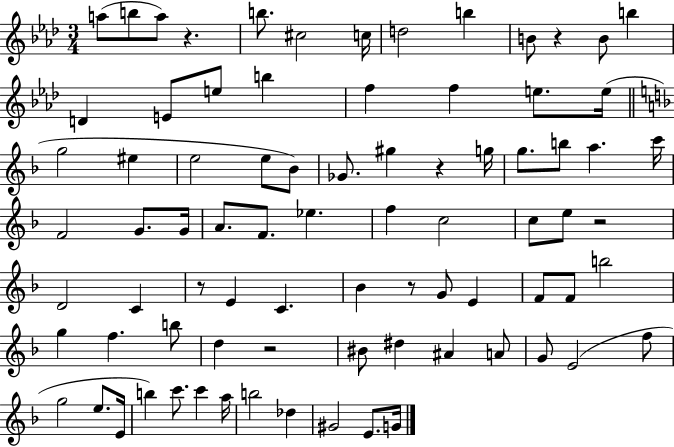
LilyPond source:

{
  \clef treble
  \numericTimeSignature
  \time 3/4
  \key aes \major
  a''8( b''8 a''8) r4. | b''8. cis''2 c''16 | d''2 b''4 | b'8 r4 b'8 b''4 | \break d'4 e'8 e''8 b''4 | f''4 f''4 e''8. e''16( | \bar "||" \break \key f \major g''2 eis''4 | e''2 e''8 bes'8) | ges'8. gis''4 r4 g''16 | g''8. b''8 a''4. c'''16 | \break f'2 g'8. g'16 | a'8. f'8. ees''4. | f''4 c''2 | c''8 e''8 r2 | \break d'2 c'4 | r8 e'4 c'4. | bes'4 r8 g'8 e'4 | f'8 f'8 b''2 | \break g''4 f''4. b''8 | d''4 r2 | bis'8 dis''4 ais'4 a'8 | g'8 e'2( f''8 | \break g''2 e''8. e'16 | b''4) c'''8. c'''4 a''16 | b''2 des''4 | gis'2 e'8. g'16 | \break \bar "|."
}